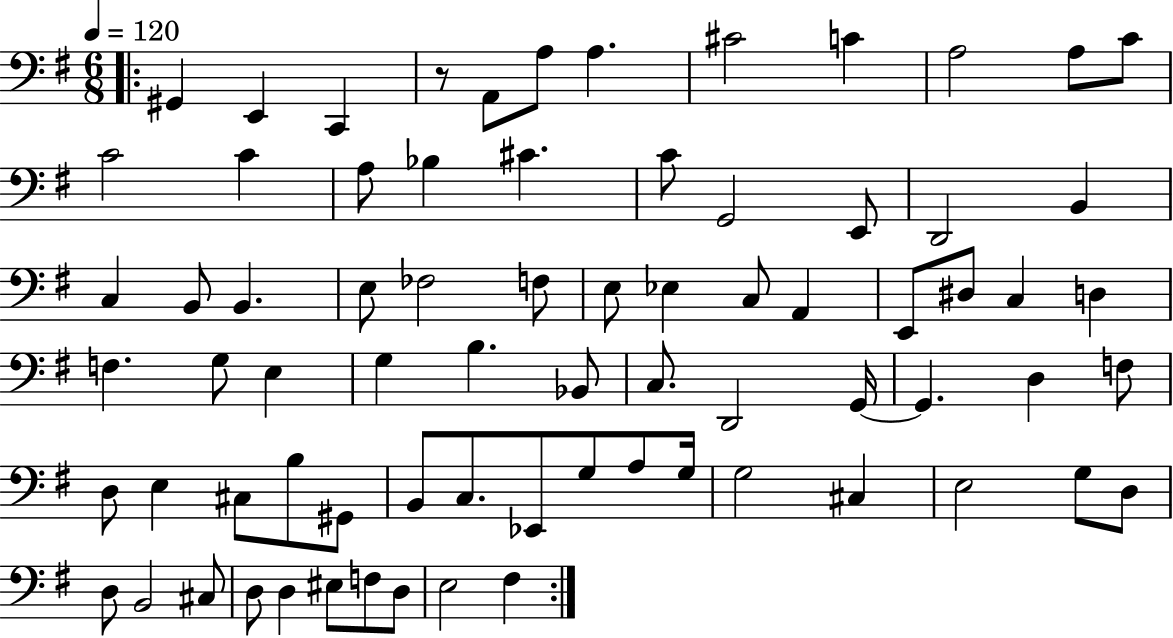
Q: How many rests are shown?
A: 1